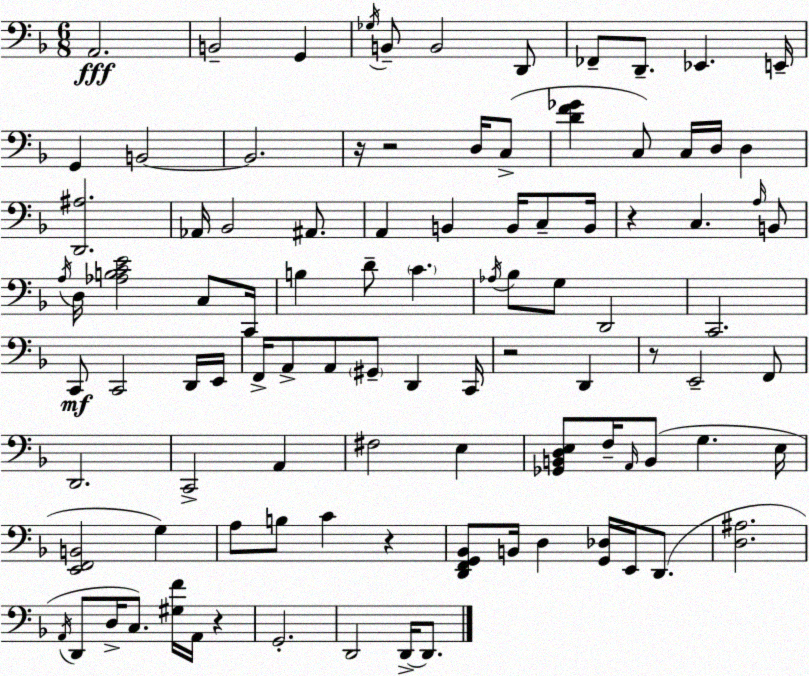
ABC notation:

X:1
T:
M:6/8
L:1/8
K:Dm clef=bass
!fff!A,,6 | !tenuto!=B,,4 G,,2 | {/_G,/2} !tenuto!=B,, =B,,4 D,, | !tenuto!_F,, !tenuto!D,,3/2 _E,,3 !tenuto!=E,,/2 |
G,,2 =B,,4- | =B,,6 | z/2 z4 D,/2 (!accent!C, | [DF_G]2 C,) C,/2 D,/2 D,2 |
[D,,^A,]6 | _A,,/2 B,,4 ^A,,3/2 | A,,2 =B,,2 =B,,/2 !tenuto!C, =B,,/2 | z2 C,3 {A,/2} =B,, |
{/A,/2} D,/2 [_A,=B,CE]4 C, C,,/2 | =B,2 !tenuto!D C3 | {/_A,/2} B, G, D,,4 | C,,6 |
!mf!C,, C,,4 D,,/2 E,,/2 | !accent!F,,/2 !accent!A,, A,, !tenuto!^G,, D,,2 C,,/2 | z4 D,,2 | z !tenuto!E,,4 F,, |
D,,6 | !accent!C,,4 A,,2 | ^F,4 E,2 | [_G,,=B,,D,E,] !tenuto!F,/2 {A,,/2} (=B,, =G,3 E,/2 |
[E,,F,,=B,,]4 G,2) | A, =B, C2 z2 | [D,,F,,G,,B,,] =B,,/2 D,2 [G,,_D,]/2 E,,/2 (=D,,3/2 | [D,^A,]6 |
{/A,,/2} D,, !accent!D,/2 C,3/2) [^G,F]/2 A,,/2 z2 | .G,,6 | D,,4 !accent!D,,/2- D,,3/2 |]